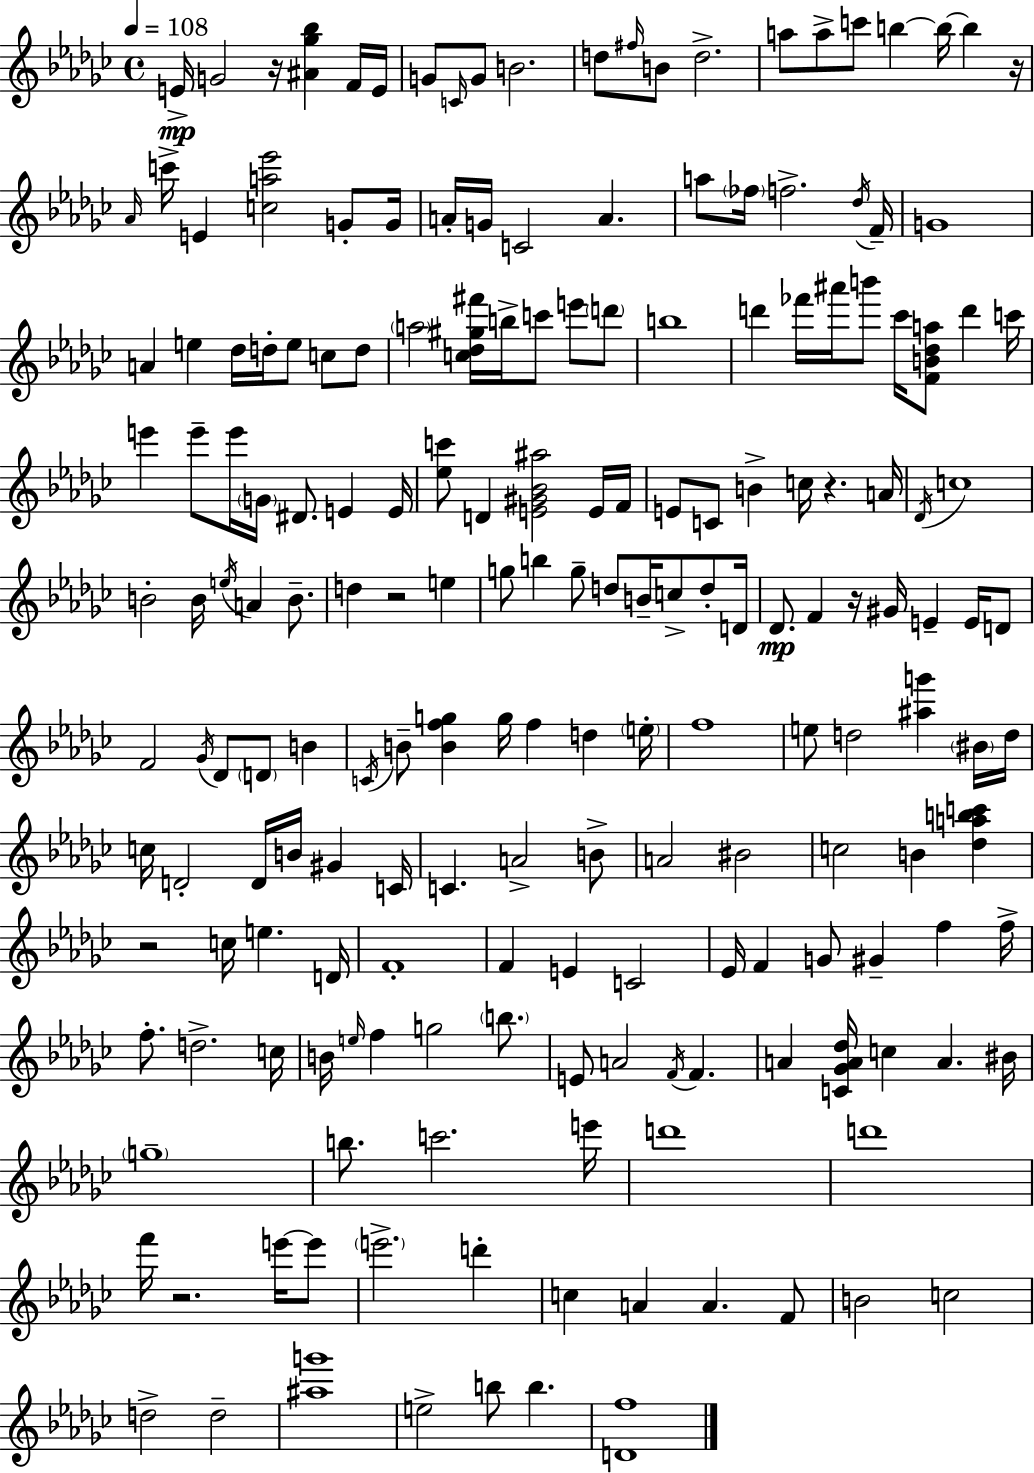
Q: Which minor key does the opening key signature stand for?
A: Eb minor